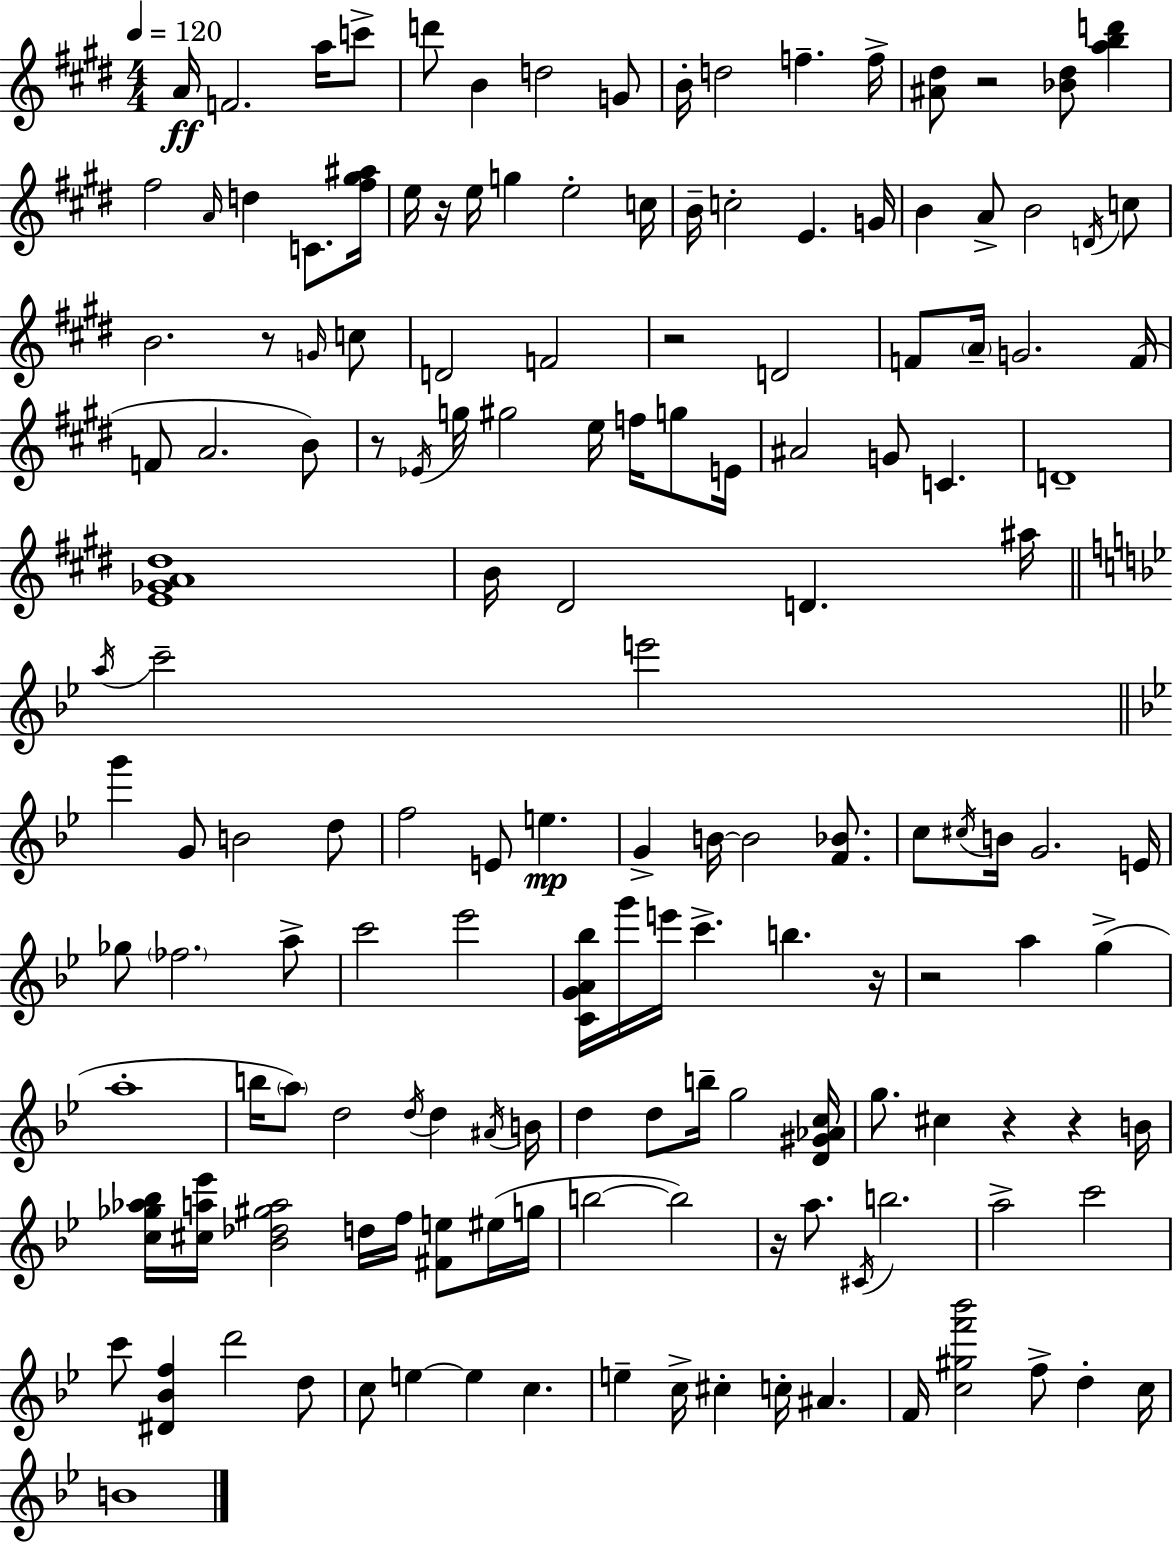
{
  \clef treble
  \numericTimeSignature
  \time 4/4
  \key e \major
  \tempo 4 = 120
  a'16\ff f'2. a''16 c'''8-> | d'''8 b'4 d''2 g'8 | b'16-. d''2 f''4.-- f''16-> | <ais' dis''>8 r2 <bes' dis''>8 <a'' b'' d'''>4 | \break fis''2 \grace { a'16 } d''4 c'8. <fis'' gis'' ais''>16 | e''16 r16 e''16 g''4 e''2-. c''16 | b'16-- c''2-. e'4. g'16 | b'4 a'8-> b'2 \acciaccatura { d'16 } c''8 | \break b'2. r8 \grace { g'16 } c''8 | d'2 f'2 | r2 d'2 | f'8 \parenthesize a'16-- g'2. f'16( | \break f'8 a'2. b'8) | r8 \acciaccatura { ees'16 } g''16 gis''2 e''16 f''16 g''8 e'16 | ais'2 g'8 c'4. | d'1-- | \break <e' ges' a' dis''>1 | b'16 dis'2 d'4. ais''16 | \bar "||" \break \key bes \major \acciaccatura { a''16 } c'''2-- e'''2 | \bar "||" \break \key g \minor g'''4 g'8 b'2 d''8 | f''2 e'8 e''4.\mp | g'4-> b'16~ b'2 <f' bes'>8. | c''8 \acciaccatura { cis''16 } b'16 g'2. e'16 | \break ges''8 \parenthesize fes''2. a''8-> | c'''2 ees'''2 | <c' g' a' bes''>16 g'''16 e'''16 c'''4.-> b''4. r16 | r2 a''4 g''4->( | \break a''1-. | b''16 \parenthesize a''8) d''2 \acciaccatura { d''16 } d''4 \acciaccatura { ais'16 } b'16 | d''4 d''8 b''16-- g''2 <d' gis' aes' c''>16 | g''8. cis''4 r4 r4 b'16 | \break <c'' ges'' aes'' bes''>16 <cis'' a'' ees'''>16 <bes' des'' gis'' a''>2 d''16 f''16 <fis' e''>8 eis''16( g''16 | b''2~ b''2) | r16 a''8. \acciaccatura { cis'16 } b''2. | a''2-> c'''2 | \break c'''8 <dis' bes' f''>4 d'''2 d''8 | c''8 e''4~ e''4 c''4. | e''4-- c''16-> cis''4-. c''16-. ais'4. | f'16 <c'' gis'' f''' bes'''>2 f''8-> d''4-. c''16 | \break b'1 | \bar "|."
}